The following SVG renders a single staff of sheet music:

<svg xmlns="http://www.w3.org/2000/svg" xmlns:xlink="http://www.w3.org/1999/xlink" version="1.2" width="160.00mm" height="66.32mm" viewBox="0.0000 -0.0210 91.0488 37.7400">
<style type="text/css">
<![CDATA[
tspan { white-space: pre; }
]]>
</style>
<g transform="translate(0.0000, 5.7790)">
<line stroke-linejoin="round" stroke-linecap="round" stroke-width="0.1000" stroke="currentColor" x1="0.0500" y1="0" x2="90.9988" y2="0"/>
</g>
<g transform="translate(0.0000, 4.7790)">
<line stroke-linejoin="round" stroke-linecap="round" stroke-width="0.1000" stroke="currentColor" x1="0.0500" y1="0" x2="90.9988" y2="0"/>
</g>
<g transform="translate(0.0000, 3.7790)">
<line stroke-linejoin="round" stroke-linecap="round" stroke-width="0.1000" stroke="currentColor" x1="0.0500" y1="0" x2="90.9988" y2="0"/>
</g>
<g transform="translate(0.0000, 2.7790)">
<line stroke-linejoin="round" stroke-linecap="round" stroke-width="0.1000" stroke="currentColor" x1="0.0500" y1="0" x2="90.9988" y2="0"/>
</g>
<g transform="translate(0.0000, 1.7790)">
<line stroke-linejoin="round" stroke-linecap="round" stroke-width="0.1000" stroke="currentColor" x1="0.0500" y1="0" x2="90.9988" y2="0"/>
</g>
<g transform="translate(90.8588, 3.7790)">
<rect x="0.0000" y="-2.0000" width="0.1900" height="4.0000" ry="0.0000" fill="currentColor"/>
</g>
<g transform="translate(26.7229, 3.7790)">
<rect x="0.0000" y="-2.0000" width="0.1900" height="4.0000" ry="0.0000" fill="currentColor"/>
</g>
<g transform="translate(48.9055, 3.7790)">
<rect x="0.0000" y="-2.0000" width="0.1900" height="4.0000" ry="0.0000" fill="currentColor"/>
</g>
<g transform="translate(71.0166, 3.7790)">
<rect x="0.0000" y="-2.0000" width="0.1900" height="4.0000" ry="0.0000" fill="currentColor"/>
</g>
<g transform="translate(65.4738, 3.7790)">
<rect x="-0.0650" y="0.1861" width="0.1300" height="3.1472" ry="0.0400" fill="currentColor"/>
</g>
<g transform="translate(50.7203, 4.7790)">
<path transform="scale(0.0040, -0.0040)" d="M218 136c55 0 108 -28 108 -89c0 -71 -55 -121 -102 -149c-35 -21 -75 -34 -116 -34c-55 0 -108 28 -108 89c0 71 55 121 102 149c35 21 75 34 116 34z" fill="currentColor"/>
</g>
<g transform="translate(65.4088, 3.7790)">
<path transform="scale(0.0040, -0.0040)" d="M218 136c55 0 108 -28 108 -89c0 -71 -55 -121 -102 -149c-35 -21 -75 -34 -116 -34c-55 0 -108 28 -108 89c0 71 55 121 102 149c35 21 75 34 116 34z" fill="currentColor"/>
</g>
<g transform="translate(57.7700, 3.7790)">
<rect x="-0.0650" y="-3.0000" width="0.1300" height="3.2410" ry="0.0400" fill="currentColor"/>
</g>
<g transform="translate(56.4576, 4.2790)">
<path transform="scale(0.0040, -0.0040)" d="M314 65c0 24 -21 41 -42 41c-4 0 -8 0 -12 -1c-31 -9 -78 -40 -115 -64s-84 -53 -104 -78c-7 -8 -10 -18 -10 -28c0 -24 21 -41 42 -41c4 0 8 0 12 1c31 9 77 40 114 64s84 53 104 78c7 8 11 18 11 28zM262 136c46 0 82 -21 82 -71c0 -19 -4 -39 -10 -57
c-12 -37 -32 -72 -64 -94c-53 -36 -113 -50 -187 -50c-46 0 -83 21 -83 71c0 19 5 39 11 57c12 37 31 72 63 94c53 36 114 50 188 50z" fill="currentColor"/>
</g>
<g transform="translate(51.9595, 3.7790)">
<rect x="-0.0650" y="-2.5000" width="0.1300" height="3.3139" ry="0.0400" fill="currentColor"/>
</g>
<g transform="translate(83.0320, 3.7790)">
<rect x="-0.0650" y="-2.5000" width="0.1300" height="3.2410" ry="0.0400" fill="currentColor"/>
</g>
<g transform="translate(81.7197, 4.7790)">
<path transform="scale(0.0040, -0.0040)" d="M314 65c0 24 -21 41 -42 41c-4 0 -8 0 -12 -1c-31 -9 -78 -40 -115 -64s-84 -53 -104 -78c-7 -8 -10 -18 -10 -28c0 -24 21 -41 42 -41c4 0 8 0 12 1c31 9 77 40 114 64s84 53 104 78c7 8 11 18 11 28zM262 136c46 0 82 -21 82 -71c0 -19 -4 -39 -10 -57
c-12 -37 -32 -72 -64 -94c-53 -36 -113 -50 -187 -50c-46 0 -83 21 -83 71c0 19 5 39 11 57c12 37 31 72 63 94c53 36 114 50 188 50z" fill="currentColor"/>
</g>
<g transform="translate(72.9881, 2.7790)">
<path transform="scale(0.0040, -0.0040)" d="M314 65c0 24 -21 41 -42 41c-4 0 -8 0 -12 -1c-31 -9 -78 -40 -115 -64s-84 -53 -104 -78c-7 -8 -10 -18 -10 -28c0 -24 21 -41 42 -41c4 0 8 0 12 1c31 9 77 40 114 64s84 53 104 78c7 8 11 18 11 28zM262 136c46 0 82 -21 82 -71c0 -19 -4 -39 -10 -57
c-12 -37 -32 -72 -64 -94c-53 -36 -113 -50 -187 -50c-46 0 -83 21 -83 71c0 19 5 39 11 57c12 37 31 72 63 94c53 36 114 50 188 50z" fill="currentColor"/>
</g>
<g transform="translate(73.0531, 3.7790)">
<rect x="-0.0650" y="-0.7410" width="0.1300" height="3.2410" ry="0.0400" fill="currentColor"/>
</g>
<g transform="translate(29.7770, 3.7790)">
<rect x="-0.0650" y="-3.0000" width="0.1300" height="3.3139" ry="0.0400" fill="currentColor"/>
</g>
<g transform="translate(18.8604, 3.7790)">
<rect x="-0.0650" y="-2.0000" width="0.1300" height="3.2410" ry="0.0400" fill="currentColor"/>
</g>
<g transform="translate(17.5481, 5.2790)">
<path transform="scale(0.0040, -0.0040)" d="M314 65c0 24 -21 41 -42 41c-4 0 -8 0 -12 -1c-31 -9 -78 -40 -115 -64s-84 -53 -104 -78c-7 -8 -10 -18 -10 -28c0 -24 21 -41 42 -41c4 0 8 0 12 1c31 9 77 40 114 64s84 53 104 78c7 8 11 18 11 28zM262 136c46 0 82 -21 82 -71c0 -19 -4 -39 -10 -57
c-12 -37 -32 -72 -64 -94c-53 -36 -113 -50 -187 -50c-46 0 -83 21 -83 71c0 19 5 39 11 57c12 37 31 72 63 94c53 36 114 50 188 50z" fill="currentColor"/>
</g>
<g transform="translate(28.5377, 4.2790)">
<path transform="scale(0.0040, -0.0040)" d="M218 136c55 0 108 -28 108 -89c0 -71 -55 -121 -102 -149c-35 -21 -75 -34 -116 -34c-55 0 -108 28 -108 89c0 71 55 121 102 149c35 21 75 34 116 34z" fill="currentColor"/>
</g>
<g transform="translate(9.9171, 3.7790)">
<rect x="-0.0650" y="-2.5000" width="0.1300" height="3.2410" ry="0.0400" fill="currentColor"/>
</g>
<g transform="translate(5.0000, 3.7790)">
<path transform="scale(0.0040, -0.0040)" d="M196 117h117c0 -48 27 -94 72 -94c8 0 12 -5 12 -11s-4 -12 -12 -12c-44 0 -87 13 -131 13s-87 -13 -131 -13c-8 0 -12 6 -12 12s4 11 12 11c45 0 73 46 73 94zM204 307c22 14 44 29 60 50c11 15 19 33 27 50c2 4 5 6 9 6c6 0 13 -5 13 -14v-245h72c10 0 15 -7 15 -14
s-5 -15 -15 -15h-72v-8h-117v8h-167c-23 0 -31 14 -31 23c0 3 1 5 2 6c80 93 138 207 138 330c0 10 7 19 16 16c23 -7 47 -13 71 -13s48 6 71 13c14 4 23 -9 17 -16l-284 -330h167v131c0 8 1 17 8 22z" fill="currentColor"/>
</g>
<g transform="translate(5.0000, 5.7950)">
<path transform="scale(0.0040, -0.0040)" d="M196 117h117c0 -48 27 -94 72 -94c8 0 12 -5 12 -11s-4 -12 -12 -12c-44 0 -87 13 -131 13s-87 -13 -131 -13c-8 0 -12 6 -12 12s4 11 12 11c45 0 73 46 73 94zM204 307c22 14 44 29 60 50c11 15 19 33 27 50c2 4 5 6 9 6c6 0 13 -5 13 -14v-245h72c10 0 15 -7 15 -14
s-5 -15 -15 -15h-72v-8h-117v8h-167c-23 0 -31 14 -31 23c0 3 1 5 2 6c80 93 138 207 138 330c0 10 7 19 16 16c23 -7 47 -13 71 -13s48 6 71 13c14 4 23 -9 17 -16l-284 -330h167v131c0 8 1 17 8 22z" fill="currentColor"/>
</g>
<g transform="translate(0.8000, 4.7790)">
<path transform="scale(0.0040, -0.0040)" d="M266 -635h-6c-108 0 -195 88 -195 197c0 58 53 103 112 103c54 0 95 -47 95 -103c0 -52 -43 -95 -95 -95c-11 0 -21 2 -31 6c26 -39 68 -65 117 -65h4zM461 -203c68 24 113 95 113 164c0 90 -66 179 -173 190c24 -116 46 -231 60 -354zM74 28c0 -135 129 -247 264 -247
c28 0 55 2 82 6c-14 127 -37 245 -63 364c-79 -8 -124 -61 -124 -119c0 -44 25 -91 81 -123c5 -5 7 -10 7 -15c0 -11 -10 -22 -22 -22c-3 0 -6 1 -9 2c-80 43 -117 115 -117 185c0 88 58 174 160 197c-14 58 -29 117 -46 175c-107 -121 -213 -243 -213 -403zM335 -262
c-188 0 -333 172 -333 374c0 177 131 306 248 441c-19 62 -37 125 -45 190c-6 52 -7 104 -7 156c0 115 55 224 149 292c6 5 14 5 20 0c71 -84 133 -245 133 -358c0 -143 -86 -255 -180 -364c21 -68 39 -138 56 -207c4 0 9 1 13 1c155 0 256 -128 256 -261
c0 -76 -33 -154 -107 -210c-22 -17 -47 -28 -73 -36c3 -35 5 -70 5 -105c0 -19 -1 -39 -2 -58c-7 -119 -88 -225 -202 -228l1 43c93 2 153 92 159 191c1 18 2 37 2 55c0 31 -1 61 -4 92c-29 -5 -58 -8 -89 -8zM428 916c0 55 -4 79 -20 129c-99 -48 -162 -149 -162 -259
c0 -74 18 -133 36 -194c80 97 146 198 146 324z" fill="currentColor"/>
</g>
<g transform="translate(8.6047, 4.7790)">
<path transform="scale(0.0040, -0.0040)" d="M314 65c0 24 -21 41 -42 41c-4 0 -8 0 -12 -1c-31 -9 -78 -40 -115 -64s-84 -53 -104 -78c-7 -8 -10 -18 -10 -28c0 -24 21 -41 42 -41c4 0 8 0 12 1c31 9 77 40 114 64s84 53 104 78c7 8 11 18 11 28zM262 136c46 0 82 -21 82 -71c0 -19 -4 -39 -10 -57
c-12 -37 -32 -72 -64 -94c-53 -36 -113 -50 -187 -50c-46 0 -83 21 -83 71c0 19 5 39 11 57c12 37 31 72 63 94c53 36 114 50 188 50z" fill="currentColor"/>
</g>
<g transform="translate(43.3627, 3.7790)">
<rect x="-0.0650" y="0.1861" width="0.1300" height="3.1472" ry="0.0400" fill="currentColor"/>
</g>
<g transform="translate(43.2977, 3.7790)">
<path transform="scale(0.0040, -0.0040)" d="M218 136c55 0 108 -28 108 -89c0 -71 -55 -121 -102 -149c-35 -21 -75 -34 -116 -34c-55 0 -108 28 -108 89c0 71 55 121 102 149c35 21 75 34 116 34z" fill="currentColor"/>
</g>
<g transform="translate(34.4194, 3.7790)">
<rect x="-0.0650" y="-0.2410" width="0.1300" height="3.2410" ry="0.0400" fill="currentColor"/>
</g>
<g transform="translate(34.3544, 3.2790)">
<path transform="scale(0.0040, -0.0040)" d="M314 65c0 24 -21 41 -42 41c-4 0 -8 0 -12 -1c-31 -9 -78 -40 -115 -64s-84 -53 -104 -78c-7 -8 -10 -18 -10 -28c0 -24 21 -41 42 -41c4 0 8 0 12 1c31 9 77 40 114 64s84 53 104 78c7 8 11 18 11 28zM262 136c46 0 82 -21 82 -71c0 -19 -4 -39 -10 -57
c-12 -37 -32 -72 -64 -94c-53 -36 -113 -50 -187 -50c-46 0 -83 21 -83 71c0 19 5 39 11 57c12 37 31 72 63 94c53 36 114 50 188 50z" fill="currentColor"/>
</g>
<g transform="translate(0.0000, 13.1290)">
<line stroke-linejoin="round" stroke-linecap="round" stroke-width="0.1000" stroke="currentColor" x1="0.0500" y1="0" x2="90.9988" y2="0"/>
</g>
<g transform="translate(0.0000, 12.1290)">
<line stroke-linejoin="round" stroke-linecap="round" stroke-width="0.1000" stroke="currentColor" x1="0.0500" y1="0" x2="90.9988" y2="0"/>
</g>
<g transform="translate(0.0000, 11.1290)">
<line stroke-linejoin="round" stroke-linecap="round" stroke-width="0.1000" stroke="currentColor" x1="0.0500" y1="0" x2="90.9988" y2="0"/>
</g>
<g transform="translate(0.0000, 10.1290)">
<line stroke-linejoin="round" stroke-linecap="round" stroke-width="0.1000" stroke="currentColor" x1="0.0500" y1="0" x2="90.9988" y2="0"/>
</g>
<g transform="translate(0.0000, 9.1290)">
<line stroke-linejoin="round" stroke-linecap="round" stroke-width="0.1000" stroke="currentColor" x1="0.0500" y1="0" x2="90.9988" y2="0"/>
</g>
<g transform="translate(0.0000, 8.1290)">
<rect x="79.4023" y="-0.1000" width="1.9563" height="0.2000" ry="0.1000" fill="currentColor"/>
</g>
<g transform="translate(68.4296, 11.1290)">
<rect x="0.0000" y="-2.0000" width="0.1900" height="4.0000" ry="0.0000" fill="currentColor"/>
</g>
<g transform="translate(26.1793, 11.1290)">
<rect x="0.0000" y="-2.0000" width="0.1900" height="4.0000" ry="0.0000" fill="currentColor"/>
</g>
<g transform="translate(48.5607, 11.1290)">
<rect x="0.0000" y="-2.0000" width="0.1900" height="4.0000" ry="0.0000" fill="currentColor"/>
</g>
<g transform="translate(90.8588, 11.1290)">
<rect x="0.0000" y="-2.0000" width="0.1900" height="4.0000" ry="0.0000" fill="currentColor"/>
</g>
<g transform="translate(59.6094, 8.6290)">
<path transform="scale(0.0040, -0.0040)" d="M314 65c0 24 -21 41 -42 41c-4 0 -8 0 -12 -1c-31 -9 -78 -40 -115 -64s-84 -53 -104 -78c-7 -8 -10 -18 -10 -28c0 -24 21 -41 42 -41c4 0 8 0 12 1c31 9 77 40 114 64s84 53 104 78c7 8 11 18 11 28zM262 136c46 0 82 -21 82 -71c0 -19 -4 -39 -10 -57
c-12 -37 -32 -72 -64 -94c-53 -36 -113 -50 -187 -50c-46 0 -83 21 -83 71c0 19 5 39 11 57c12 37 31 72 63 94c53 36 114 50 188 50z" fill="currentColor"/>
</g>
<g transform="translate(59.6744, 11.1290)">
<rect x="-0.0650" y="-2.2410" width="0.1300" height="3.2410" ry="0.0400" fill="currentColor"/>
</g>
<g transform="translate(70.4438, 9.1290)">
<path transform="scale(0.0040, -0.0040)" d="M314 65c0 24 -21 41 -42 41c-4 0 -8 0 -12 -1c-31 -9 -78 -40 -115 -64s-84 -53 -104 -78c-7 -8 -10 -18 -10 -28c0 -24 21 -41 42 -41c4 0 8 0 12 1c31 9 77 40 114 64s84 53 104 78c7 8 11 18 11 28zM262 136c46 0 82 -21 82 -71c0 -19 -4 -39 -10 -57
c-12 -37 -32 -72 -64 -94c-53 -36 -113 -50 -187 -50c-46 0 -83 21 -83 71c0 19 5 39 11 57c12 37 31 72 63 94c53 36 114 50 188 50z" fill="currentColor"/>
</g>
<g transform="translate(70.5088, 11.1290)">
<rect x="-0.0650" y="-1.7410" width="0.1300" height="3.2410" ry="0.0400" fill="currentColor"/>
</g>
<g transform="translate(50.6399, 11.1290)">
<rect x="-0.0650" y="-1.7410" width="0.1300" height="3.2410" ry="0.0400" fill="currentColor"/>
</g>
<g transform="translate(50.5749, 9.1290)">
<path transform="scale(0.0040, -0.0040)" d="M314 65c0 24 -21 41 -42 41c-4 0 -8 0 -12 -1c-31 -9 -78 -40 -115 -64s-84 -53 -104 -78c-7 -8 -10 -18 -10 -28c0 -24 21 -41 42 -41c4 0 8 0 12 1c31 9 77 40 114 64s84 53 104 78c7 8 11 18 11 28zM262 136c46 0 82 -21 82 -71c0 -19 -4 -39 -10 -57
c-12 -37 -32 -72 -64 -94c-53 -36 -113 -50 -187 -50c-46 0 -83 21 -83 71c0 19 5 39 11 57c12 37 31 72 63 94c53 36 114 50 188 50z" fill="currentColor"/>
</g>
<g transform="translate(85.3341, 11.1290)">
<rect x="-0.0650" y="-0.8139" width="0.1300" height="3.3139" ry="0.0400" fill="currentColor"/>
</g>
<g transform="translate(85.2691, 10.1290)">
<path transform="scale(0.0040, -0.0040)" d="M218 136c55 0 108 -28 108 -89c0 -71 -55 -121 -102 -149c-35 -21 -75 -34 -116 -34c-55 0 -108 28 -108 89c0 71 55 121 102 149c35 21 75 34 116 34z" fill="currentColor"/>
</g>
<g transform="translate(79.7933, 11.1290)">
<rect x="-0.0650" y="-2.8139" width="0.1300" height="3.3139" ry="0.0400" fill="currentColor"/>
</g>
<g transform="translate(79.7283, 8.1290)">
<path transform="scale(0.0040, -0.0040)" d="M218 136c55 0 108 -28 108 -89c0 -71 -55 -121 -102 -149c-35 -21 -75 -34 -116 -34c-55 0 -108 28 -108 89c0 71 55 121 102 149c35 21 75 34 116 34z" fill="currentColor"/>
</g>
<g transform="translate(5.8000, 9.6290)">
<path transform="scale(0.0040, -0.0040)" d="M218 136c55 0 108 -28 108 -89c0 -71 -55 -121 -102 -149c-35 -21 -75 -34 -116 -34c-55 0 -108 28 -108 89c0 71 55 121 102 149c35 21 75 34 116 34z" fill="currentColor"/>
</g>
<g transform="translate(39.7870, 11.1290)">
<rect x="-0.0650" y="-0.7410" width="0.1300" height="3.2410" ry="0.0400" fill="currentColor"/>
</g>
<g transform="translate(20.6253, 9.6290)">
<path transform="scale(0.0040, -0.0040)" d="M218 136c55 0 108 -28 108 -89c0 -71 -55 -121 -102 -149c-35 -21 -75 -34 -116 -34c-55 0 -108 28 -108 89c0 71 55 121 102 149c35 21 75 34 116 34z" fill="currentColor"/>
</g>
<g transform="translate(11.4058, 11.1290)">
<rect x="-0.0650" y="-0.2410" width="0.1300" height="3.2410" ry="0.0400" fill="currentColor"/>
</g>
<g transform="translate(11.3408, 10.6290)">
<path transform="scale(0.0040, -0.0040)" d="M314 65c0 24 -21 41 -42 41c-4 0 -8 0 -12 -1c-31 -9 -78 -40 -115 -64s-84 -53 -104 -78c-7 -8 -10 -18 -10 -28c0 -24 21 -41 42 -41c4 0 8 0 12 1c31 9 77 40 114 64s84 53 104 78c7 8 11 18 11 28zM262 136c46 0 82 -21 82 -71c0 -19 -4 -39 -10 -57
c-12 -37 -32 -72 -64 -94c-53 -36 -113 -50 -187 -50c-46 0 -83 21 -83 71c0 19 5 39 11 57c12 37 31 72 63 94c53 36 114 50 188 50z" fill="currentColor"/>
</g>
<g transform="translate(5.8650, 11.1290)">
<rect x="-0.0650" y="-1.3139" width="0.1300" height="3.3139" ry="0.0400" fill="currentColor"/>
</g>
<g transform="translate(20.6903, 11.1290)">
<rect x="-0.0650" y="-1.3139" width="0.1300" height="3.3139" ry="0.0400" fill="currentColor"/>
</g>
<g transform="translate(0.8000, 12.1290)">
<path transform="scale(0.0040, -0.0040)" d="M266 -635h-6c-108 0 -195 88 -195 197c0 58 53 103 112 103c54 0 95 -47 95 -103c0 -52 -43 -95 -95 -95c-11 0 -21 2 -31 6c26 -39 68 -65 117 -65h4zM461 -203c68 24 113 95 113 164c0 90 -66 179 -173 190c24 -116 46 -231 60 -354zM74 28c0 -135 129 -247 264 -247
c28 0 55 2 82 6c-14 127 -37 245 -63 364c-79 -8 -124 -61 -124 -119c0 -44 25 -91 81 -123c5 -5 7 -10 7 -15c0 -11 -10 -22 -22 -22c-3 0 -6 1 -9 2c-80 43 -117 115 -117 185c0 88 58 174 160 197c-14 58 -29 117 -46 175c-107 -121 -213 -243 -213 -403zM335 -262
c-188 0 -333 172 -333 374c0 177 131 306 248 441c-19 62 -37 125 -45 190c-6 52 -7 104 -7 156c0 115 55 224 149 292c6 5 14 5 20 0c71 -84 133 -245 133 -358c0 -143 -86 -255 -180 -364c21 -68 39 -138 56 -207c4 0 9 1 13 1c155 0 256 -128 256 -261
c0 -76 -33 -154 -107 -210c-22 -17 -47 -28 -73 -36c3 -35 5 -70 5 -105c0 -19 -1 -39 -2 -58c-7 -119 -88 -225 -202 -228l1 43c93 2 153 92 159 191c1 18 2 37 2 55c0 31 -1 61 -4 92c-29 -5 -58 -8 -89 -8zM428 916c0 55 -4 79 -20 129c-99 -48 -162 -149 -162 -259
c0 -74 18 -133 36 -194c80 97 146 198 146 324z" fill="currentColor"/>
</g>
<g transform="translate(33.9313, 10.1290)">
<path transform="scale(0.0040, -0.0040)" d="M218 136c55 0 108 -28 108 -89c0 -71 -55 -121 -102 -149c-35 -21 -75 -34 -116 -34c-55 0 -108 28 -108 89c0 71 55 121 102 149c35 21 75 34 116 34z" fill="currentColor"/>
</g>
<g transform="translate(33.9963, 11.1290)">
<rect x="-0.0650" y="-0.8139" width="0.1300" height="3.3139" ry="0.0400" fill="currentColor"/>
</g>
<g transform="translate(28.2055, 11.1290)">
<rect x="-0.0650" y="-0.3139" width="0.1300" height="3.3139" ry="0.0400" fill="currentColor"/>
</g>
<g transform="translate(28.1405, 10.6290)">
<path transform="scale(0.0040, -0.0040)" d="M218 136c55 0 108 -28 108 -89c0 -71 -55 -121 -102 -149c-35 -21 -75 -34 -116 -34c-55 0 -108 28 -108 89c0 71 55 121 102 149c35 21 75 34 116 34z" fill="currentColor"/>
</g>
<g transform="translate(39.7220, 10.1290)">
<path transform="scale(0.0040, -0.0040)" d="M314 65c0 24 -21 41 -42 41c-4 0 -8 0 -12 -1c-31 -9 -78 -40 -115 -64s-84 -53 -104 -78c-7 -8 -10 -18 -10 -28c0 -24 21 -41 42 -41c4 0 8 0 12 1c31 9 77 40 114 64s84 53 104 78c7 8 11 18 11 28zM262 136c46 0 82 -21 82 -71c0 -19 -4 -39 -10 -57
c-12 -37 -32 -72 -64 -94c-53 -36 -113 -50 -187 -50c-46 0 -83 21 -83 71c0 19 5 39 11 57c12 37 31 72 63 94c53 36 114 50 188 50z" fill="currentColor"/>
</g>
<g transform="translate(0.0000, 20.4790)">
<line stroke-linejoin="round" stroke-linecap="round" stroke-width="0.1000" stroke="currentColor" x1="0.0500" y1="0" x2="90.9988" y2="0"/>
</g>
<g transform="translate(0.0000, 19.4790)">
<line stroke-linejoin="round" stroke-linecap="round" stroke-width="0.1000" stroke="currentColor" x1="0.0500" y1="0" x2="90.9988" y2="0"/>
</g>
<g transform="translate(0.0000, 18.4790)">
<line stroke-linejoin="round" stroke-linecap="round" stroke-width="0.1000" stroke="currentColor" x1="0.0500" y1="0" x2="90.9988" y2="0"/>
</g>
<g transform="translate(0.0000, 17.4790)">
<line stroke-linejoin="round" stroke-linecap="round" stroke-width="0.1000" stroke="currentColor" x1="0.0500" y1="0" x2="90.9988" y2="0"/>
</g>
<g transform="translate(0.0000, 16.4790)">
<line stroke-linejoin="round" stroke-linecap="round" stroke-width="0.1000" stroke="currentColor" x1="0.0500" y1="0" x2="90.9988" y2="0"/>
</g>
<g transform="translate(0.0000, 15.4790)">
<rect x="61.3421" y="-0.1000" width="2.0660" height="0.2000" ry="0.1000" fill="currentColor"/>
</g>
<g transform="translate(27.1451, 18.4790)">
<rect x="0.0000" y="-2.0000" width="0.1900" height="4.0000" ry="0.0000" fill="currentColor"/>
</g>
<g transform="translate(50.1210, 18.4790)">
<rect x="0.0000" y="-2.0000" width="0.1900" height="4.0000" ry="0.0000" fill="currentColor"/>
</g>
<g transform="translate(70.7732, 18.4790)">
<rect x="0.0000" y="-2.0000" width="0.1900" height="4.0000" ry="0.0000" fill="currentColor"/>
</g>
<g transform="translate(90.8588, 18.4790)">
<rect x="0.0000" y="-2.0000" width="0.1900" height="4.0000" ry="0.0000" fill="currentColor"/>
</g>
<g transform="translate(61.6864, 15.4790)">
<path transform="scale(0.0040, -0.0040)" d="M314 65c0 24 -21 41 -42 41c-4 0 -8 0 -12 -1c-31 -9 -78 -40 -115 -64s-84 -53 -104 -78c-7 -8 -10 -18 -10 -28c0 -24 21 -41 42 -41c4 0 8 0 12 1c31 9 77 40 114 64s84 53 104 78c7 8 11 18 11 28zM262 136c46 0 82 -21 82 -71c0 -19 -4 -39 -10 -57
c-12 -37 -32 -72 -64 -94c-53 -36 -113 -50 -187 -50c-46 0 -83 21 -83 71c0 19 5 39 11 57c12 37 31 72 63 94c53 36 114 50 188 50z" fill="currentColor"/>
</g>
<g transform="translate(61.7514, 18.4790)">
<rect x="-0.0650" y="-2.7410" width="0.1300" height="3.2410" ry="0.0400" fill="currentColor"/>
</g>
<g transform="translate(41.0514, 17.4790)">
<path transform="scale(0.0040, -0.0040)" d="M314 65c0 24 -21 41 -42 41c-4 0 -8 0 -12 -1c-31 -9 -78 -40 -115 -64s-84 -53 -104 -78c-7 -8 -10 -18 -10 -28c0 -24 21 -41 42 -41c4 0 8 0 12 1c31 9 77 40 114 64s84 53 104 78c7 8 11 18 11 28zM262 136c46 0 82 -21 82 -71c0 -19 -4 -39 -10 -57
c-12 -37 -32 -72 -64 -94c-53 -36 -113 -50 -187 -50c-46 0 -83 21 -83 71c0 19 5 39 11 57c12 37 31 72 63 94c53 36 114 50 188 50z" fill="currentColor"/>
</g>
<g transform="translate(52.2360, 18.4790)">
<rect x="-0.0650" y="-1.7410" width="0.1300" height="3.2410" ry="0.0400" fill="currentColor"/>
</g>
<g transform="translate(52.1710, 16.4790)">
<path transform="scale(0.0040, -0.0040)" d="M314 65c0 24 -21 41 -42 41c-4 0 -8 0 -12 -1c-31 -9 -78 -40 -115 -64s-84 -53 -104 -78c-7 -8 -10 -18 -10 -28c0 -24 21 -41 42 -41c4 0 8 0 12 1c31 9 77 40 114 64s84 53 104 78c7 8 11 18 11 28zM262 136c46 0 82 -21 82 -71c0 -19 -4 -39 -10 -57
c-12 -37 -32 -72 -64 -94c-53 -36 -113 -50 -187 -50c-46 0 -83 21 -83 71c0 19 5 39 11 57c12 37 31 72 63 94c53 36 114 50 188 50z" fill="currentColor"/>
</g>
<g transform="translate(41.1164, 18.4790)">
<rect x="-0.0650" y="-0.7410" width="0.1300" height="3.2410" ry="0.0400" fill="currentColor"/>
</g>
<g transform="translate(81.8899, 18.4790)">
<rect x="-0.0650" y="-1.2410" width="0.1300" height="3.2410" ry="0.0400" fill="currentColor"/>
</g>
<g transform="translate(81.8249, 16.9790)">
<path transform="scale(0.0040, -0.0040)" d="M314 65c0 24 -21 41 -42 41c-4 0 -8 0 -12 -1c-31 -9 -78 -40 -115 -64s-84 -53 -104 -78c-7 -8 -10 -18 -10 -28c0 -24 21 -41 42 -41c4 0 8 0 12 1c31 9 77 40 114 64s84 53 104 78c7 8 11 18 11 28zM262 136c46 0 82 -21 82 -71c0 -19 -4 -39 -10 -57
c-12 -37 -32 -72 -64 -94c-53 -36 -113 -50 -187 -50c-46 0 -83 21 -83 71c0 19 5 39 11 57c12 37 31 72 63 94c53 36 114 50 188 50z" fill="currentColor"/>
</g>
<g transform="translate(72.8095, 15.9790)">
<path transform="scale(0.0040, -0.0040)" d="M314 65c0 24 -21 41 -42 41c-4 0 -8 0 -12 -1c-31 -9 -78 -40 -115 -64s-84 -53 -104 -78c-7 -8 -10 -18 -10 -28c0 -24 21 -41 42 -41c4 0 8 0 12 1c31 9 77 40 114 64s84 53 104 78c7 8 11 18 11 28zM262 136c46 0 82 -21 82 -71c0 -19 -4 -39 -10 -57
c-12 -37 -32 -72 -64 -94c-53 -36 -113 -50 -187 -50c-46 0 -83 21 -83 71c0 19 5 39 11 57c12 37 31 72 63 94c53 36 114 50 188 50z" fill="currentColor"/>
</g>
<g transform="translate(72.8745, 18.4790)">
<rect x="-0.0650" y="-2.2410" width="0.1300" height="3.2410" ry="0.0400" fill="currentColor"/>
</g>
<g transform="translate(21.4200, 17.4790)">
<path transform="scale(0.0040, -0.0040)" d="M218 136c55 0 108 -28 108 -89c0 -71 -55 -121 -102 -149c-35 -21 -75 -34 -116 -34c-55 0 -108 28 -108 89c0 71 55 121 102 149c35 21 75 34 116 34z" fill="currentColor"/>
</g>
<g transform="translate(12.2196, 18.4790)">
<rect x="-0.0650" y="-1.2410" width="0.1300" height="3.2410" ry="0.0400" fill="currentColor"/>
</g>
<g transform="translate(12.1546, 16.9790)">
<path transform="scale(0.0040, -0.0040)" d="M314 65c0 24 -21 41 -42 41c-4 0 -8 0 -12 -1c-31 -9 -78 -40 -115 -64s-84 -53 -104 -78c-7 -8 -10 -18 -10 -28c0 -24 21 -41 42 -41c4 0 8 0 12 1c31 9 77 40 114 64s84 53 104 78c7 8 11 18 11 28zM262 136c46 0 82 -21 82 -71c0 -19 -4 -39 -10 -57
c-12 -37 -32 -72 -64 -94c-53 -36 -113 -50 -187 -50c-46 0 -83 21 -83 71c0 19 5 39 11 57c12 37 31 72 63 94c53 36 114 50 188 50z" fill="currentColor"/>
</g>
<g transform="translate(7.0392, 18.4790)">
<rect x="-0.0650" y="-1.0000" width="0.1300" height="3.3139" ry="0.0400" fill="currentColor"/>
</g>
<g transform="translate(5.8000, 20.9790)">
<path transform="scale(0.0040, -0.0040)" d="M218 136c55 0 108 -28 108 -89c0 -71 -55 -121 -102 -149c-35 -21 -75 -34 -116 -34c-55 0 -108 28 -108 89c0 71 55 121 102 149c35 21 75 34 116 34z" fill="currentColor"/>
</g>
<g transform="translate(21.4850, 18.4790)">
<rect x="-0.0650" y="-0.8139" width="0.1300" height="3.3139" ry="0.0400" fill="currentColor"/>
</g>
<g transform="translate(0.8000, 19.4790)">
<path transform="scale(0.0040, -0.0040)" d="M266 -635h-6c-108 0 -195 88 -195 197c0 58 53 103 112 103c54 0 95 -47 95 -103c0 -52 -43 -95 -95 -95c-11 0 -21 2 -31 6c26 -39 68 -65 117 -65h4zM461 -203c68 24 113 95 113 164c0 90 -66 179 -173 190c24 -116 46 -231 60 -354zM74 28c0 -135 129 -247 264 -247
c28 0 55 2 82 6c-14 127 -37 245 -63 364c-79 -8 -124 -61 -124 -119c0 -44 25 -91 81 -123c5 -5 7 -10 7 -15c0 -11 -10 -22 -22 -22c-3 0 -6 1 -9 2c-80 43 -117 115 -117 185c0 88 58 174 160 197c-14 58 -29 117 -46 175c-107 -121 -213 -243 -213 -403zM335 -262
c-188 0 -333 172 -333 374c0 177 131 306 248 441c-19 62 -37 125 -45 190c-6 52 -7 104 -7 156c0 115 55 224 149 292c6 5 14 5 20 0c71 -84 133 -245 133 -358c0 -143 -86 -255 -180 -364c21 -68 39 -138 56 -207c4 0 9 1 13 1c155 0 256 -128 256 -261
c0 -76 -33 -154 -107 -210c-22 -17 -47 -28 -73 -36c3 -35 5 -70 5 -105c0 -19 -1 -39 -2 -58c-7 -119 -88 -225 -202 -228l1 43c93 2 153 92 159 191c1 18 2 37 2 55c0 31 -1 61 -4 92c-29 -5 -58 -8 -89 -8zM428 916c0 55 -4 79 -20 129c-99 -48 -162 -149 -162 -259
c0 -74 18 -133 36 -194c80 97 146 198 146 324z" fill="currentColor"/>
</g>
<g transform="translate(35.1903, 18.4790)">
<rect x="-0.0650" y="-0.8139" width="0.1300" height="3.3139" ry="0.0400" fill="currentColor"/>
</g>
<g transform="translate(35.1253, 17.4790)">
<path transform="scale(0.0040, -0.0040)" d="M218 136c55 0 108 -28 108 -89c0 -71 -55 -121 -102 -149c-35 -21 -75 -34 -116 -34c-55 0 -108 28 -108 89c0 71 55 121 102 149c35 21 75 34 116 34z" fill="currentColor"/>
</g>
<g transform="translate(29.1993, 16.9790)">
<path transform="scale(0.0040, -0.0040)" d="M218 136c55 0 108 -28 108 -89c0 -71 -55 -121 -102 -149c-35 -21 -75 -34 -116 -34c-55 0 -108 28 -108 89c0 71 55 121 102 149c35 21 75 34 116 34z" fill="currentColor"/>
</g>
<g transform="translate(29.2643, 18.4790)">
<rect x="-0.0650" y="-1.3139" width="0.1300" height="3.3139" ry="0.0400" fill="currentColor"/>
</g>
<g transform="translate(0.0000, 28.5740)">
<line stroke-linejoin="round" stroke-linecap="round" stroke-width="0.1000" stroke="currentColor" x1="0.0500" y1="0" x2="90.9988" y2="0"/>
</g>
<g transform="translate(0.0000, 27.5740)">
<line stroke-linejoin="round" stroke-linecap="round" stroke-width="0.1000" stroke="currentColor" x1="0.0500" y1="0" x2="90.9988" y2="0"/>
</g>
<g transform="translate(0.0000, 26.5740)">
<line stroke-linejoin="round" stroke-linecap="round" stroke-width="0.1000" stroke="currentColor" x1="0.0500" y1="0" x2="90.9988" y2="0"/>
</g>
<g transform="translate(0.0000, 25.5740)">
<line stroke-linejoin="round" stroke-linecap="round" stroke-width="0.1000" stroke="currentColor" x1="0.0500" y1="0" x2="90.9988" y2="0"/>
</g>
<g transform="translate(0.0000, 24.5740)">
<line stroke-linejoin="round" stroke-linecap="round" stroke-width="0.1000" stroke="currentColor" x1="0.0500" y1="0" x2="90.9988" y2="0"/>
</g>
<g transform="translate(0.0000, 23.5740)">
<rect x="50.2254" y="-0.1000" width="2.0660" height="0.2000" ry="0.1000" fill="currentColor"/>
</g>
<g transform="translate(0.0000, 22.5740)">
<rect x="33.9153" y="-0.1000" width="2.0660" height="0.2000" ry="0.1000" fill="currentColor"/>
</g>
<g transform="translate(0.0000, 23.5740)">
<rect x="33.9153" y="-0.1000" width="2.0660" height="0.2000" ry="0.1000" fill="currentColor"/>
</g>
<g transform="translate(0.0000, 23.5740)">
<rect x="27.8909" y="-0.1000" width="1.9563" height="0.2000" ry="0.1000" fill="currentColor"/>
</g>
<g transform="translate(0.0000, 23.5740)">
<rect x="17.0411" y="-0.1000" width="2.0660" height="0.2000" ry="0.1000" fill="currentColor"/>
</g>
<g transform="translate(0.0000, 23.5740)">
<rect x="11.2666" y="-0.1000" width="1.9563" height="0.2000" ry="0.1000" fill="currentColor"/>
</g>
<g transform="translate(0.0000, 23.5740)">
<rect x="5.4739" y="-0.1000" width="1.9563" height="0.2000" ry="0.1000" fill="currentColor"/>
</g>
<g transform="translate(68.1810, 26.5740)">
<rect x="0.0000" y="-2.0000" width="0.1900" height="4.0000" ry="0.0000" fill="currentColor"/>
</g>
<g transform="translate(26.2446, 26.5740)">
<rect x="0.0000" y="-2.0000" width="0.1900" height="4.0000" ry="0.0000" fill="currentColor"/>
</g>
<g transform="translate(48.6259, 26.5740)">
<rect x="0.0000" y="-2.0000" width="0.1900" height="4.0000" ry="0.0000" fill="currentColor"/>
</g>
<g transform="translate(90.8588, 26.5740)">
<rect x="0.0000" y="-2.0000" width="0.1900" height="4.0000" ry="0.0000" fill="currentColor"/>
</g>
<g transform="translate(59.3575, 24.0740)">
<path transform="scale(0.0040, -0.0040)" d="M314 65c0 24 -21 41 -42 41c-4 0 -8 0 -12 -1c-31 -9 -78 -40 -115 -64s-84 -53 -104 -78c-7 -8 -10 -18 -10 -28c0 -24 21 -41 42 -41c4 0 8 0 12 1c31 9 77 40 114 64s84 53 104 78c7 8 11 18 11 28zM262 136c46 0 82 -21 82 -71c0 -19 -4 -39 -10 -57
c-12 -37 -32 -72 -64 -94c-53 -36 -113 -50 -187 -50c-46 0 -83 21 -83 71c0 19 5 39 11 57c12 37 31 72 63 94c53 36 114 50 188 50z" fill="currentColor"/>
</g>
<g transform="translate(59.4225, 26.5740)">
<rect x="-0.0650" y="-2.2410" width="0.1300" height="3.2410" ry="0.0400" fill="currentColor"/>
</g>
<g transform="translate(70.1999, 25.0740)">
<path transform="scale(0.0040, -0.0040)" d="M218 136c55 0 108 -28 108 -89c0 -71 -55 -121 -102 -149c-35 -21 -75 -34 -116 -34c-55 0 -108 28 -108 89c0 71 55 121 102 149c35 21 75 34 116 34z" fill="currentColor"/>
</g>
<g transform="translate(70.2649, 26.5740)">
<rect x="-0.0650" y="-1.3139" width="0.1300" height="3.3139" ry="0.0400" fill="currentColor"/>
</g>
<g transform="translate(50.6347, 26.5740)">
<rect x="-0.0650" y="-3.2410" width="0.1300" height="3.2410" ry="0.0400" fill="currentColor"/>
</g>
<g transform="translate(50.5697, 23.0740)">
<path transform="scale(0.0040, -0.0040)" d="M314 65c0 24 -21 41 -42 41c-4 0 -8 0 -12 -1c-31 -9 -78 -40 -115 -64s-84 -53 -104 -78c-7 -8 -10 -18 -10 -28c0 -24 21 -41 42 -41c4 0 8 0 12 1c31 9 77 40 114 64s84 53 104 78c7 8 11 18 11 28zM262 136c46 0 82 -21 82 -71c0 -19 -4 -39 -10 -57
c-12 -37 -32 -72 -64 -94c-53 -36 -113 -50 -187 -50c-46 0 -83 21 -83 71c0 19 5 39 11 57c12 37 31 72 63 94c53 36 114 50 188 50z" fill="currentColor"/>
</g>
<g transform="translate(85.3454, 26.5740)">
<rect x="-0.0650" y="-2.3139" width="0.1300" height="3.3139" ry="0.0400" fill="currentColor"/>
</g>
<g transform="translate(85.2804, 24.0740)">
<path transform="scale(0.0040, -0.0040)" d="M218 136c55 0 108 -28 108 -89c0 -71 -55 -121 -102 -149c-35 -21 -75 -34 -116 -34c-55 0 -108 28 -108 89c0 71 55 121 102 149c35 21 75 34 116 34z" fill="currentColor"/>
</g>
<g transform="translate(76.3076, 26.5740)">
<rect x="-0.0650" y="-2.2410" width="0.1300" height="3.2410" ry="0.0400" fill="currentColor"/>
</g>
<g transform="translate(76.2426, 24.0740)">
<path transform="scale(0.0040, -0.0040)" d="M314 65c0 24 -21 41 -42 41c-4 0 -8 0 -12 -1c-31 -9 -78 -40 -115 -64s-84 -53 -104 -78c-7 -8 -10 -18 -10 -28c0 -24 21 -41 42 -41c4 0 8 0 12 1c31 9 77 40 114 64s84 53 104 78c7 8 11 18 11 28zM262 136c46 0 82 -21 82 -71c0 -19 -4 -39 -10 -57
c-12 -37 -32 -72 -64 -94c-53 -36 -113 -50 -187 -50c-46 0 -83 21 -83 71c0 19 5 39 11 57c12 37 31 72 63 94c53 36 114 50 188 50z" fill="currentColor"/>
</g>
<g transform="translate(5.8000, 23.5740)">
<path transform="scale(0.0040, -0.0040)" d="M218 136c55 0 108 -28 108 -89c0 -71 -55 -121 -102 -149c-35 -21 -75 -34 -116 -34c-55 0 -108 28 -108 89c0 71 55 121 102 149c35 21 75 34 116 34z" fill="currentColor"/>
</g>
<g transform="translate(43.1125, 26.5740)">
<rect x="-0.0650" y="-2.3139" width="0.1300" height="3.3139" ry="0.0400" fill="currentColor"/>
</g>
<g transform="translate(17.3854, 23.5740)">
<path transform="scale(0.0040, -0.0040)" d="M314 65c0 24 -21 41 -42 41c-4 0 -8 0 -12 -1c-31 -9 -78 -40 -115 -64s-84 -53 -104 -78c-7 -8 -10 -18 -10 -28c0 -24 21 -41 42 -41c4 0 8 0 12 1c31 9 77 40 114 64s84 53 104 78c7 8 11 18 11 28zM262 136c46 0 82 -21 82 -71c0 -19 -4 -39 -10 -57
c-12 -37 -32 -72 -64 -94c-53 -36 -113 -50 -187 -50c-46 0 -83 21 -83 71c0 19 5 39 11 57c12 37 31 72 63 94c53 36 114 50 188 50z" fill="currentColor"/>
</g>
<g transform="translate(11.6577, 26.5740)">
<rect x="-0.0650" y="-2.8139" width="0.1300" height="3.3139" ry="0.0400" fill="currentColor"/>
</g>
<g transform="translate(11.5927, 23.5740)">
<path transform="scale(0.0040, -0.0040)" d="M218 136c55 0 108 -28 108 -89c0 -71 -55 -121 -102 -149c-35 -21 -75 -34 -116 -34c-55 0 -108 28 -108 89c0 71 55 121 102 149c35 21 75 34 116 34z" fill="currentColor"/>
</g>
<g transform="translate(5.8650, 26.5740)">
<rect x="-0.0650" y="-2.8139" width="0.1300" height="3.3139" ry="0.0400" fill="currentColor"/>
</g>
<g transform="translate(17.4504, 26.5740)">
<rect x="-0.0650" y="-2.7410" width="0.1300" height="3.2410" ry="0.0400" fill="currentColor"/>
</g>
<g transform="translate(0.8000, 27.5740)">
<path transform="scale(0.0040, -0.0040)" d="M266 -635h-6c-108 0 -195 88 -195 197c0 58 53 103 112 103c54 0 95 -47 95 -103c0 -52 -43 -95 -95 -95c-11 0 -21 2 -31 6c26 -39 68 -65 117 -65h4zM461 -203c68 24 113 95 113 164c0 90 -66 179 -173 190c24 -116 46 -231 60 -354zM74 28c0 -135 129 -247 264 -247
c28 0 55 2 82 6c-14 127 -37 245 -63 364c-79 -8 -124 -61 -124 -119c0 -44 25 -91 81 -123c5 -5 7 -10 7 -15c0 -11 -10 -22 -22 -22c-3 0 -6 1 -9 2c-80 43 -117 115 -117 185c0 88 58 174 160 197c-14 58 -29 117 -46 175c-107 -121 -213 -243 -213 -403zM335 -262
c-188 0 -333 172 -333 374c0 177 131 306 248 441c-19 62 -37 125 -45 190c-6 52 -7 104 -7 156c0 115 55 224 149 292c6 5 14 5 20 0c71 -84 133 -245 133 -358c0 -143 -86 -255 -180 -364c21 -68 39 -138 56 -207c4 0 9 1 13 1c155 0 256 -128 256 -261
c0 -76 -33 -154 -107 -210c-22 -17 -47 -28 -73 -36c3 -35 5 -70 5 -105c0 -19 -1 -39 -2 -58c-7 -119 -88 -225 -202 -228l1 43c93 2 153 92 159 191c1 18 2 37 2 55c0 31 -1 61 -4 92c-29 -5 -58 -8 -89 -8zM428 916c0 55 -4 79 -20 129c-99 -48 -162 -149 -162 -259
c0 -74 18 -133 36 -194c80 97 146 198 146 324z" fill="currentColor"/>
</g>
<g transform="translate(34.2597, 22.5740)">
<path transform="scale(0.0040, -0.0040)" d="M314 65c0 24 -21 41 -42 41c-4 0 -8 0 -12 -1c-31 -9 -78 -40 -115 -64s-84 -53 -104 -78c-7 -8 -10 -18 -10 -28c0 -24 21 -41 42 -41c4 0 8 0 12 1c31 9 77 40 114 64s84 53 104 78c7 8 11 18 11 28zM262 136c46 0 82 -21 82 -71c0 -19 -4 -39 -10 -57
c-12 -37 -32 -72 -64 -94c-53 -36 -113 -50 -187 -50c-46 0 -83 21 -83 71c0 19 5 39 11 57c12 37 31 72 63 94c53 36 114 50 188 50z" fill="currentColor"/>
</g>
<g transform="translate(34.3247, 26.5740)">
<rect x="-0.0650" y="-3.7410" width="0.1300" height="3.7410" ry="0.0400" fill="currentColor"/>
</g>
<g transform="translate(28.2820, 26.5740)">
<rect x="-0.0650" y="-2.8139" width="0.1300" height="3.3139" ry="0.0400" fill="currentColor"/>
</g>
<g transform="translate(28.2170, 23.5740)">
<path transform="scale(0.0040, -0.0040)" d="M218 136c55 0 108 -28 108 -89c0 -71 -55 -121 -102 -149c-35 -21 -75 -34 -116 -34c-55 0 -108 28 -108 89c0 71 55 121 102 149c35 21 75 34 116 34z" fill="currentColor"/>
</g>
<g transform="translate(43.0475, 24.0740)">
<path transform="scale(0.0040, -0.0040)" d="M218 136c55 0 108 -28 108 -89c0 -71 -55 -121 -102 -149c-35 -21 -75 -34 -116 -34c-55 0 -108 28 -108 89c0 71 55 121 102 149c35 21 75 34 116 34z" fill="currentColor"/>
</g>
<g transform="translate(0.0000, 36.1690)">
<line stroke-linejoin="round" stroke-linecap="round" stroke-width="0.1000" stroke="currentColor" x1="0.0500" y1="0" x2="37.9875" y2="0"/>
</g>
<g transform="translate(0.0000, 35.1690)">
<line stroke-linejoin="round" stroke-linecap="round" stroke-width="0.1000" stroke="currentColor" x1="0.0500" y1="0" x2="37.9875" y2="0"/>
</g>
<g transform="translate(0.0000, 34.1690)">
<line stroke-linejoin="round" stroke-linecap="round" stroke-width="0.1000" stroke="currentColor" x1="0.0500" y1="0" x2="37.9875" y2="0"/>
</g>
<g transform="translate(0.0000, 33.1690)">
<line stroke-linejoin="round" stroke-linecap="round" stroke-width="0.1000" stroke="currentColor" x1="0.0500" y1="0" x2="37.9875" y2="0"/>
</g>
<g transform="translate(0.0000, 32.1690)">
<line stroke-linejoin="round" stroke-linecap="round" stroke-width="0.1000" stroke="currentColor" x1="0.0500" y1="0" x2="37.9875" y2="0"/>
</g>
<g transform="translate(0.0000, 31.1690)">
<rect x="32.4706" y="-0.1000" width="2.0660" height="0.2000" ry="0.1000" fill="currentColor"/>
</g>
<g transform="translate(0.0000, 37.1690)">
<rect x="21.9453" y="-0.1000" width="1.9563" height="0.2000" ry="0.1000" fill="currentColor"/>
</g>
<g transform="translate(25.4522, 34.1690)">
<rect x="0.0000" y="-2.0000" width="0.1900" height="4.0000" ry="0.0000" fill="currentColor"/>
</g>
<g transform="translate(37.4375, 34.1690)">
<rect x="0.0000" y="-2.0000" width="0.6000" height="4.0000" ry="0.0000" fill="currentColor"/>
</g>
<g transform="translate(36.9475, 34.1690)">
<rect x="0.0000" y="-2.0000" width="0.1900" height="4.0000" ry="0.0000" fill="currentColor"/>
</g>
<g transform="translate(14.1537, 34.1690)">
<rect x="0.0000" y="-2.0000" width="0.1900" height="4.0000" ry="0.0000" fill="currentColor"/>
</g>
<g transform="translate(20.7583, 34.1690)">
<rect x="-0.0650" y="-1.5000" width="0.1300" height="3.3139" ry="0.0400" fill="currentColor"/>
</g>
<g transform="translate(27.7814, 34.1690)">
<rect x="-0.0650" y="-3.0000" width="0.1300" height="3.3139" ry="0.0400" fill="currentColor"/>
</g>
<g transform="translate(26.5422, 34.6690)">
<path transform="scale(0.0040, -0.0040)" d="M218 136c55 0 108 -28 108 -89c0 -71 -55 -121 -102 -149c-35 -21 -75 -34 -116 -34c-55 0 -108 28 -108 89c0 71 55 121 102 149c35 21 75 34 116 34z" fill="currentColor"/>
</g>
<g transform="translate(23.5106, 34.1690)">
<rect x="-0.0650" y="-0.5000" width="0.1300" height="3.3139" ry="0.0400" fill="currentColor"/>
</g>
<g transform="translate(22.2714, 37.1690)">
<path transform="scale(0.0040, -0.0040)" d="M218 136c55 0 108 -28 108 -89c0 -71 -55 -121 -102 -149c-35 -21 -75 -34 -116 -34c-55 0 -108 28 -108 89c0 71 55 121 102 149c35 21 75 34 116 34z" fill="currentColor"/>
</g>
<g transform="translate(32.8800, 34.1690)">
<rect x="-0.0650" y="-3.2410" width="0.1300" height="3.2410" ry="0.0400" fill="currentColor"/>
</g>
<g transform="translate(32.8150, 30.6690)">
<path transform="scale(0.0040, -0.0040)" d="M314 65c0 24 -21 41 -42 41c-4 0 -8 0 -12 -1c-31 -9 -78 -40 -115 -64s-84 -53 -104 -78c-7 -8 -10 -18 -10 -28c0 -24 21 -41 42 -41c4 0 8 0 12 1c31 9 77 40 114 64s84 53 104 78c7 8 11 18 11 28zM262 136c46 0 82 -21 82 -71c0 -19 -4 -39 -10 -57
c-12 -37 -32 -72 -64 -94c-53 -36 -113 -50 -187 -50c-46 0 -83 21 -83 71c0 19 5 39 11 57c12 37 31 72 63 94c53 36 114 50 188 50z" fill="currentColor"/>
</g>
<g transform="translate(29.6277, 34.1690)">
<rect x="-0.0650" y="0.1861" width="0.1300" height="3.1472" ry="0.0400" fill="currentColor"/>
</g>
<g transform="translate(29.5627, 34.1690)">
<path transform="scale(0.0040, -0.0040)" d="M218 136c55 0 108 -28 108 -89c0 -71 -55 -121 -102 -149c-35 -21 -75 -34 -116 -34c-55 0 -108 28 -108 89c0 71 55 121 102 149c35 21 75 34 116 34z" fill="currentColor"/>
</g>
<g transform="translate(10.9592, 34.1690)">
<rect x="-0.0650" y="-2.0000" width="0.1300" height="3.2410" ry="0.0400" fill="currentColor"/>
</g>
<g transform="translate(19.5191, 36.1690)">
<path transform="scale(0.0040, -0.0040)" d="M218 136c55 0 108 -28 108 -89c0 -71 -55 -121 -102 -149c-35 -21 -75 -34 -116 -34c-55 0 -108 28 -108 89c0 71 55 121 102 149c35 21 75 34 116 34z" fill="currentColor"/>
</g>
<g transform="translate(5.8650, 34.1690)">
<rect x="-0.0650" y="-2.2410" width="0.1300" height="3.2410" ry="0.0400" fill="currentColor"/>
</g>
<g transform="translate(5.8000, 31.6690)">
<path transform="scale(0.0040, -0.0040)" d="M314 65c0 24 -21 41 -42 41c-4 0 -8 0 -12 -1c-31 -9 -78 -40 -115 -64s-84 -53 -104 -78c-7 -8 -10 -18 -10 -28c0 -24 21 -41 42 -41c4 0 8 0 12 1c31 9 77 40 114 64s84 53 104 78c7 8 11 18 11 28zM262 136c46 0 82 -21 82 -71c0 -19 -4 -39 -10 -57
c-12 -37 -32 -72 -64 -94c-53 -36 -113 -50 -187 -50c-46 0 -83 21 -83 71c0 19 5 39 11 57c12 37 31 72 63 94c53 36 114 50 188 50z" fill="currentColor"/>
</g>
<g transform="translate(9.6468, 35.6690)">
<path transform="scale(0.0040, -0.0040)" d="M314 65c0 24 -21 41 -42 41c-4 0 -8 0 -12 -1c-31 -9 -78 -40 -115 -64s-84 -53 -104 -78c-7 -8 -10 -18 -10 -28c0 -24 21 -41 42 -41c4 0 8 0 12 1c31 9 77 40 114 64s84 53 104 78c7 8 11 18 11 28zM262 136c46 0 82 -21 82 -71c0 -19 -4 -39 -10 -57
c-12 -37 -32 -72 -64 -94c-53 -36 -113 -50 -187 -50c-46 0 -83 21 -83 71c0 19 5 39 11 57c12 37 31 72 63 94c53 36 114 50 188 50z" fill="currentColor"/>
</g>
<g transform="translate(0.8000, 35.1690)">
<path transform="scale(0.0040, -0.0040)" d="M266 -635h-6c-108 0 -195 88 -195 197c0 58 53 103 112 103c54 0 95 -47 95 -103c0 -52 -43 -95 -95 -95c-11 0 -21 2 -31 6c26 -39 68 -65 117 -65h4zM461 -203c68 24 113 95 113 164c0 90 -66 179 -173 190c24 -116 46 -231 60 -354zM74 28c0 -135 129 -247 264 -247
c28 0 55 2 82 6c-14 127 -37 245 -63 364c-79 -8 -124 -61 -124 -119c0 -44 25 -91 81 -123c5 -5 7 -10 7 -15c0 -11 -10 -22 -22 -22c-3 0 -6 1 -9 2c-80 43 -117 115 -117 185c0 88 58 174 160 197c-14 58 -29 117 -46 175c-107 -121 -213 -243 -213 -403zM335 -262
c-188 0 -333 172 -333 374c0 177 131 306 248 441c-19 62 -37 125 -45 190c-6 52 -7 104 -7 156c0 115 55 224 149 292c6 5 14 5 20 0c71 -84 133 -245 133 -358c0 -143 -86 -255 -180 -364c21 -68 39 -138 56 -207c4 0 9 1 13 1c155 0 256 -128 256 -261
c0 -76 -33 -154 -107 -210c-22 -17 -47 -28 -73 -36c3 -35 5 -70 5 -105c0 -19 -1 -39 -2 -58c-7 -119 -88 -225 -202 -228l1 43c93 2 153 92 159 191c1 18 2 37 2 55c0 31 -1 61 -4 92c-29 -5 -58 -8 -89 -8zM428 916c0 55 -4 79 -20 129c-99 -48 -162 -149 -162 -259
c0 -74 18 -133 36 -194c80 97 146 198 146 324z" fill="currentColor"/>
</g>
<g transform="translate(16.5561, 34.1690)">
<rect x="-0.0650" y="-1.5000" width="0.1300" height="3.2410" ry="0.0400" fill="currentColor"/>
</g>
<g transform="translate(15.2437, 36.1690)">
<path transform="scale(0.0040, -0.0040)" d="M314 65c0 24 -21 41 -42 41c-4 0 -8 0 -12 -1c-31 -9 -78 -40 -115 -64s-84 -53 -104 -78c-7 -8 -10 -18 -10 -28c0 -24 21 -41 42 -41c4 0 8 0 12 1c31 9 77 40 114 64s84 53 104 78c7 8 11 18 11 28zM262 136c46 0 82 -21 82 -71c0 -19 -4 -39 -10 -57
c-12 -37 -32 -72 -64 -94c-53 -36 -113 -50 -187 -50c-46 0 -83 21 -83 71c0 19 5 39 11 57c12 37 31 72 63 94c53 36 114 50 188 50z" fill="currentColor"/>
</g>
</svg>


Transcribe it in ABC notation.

X:1
T:
M:4/4
L:1/8
K:C
G4 F4 | A2 c4 B2 | G2 A4 B2 | d4 G4 |
e2 c4 e2 | c2 d2 d4 | f4 g4 | f4 a2 d2 |
D2 e4 d2 | e2 d2 d4 | f4 a4 | g4 e4 |
a2 a2 a4 | a2 c'4 g2 | b4 g4 | e2 g4 g2 |
g4 F4 | E4 E2 C2 | A2 B2 b4 |]